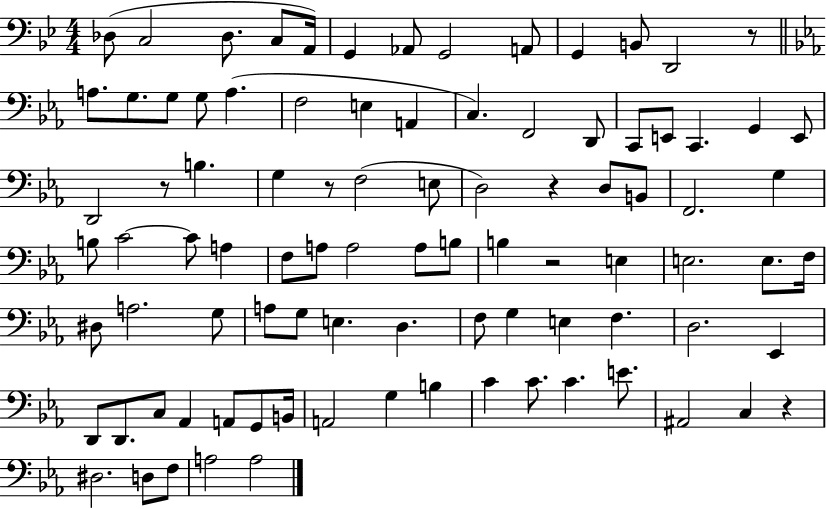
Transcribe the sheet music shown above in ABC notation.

X:1
T:
M:4/4
L:1/8
K:Bb clef=bass
(_D, C,4 _D,3/2 C, A,,/2) | G,,2 _A,, G,,4 =A,, | G,,2 =B,, D,,4 z ||
K:Cm clef=bass
=A,3/2 G,3/2 G, G, (=A,3 | F,4 =E,2 =A,,2 | C,3) F,,4 D,, | C,, =E,, C,,3 G,,2 =E,, |
D,,4 z =B,3 | G,2 z (F,4 =E, | D,4) z2 D, =B,, | F,,6 G,2 |
=B, C4- C =A,2 | F, =A, =A,4 =A, =B, | =B,2 z4 =E,2 | =E,6 =E,3/2 F,/2 |
^D, =A,6 G, | =A, G, =E,3 D,3 | F, G,2 =E,2 F,3 | D,6 E,,2 |
D,, D,,3/2 C, A,,2 =A,, G,, =B,,/2 | =A,,4 G,2 =B,2 | C2 C3/2 C3 =E3/2 | ^A,,4 C,2 z2 |
^D,6 =D, F, | =A,4 =A,4 |]